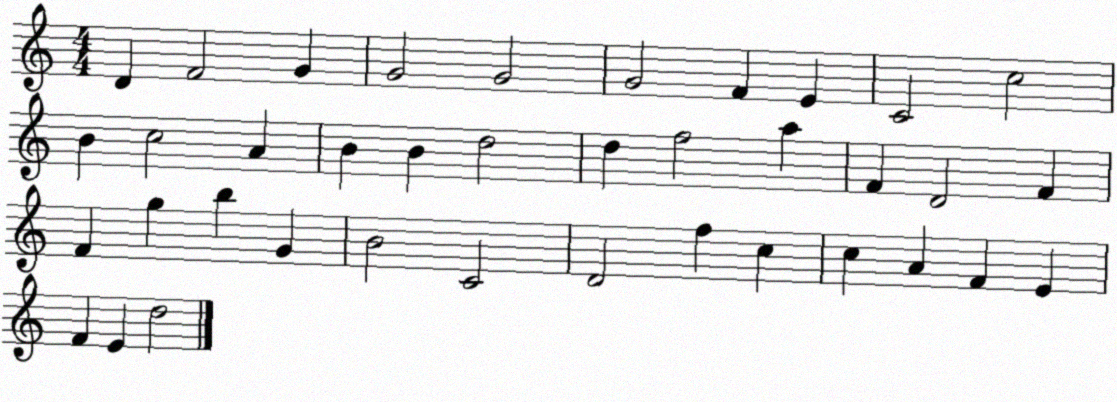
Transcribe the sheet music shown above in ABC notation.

X:1
T:
M:4/4
L:1/8
K:C
D2 F4 G2 | G4 G4 | G4 F2 E2 | C4 c4 |
B2 c4 A2 | B2 B2 d4 | d2 f4 a2 | F2 D4 F2 |
F2 g2 b2 G2 | B4 C4 | D4 f2 c2 | c2 A2 F2 E2 |
F2 E2 d4 |]